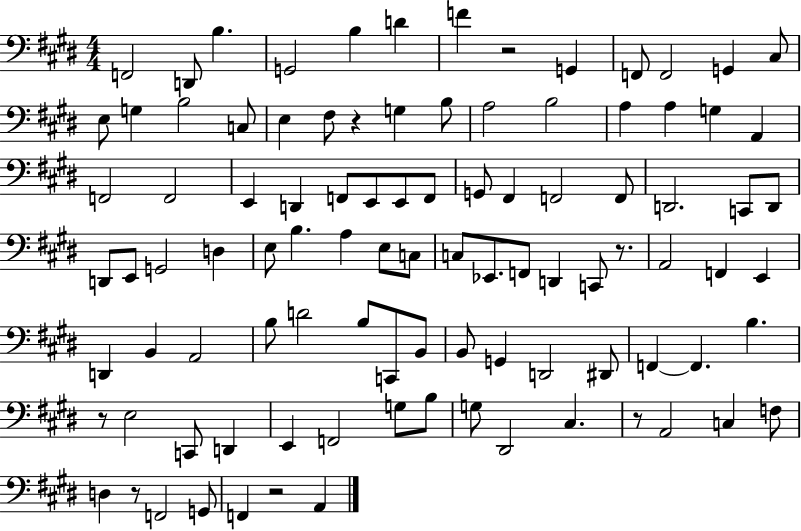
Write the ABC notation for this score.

X:1
T:
M:4/4
L:1/8
K:E clef=bass
=F,,4 =D,, B,3 | =G,,4 B,2 =D2 | =F2 z4 =G,,2 | =F,, =F,,4 =G,,2 C, |
E, =G,2 B,4 =C, | E,2 F, z2 =G,2 B, | A,4 B,4 | A,2 A,2 =G,2 A,,2 |
=F,,4 =F,,4 | E,,2 =D,,2 =F,, E,, E,, =F,, | =G,, F,,2 =F,,4 =F,, | =D,,6 =C,, =D,, |
=D,, E,, =G,,4 =D,2 | E, B,3 A,2 E, =C, | =C, _E,,3/2 =F,, =D,,2 =C,, z3/2 | A,,4 =F,,2 E,,2 |
=D,,2 B,,2 A,,4 | B, =D4 B, =C,, B,, | B,, =G,,2 =D,,4 ^D,, | =F,,2- =F,,3 B,3 |
z E,4 =C,, =D,,2 | E,,2 =F,,4 =G, B, | =G, D,,4 C,3 | z A,,4 =C,2 =F, |
=D,2 z =F,,4 =G,, | =F,,2 z4 A,,2 |]